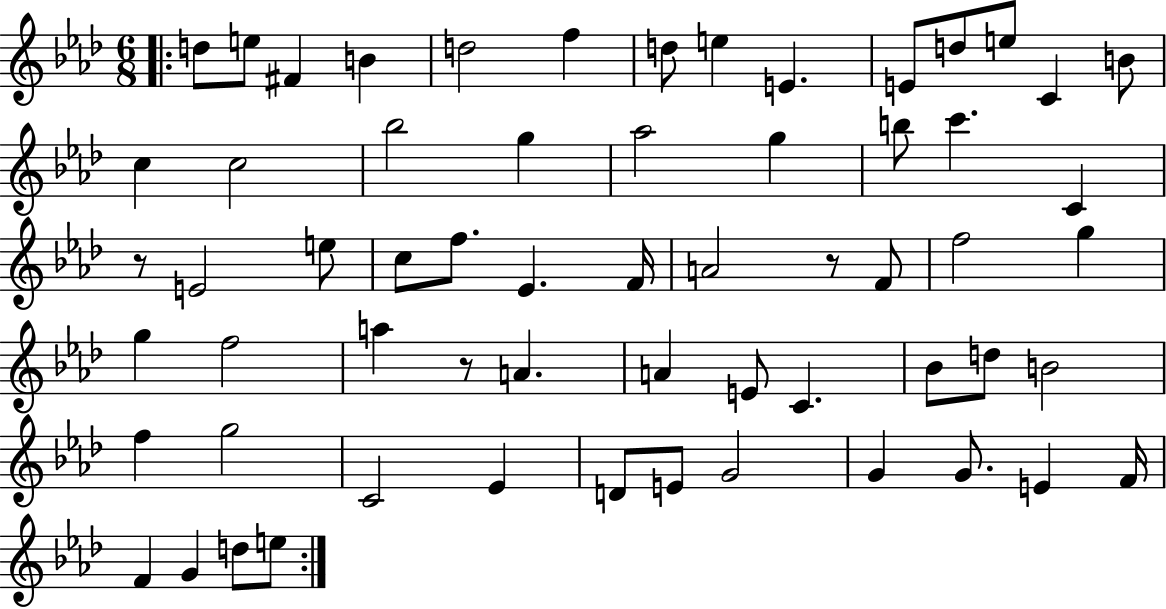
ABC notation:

X:1
T:
M:6/8
L:1/8
K:Ab
|: =d =e ^F2 =B2 | =d4 f2 | =d =e2 =E3 | =E =d =e C2 =B |
c2 c4 | b4 g2 | a4 g2 | =b c'3 C2 |
z =E4 =e | c f3/2 E3 F/2 | =A4 z F | f4 g2 |
g2 f4 | =a2 z =A3 | =A2 =E C3 | B =d =B4 |
f2 g4 | C4 E2 | =D =E G4 | G2 G3/2 =E2 F/2 |
F2 G2 =d =e :|